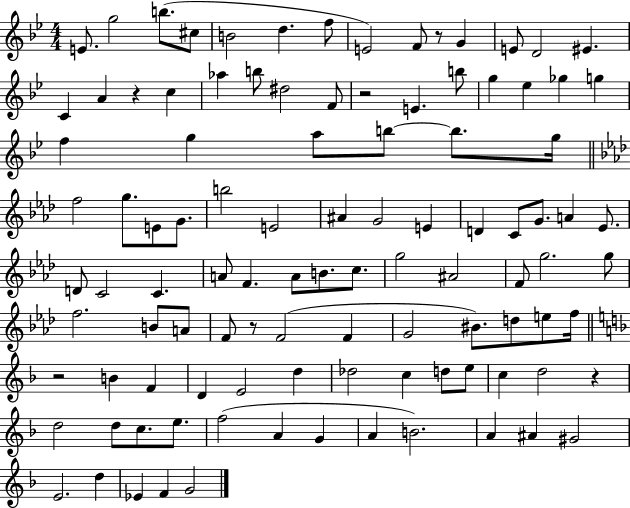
{
  \clef treble
  \numericTimeSignature
  \time 4/4
  \key bes \major
  e'8. g''2 b''8.( cis''8 | b'2 d''4. f''8 | e'2) f'8 r8 g'4 | e'8 d'2 eis'4. | \break c'4 a'4 r4 c''4 | aes''4 b''8 dis''2 f'8 | r2 e'4. b''8 | g''4 ees''4 ges''4 g''4 | \break f''4 g''4 a''8 b''8~ b''8. g''16 | \bar "||" \break \key aes \major f''2 g''8. e'8 g'8. | b''2 e'2 | ais'4 g'2 e'4 | d'4 c'8 g'8. a'4 ees'8. | \break d'8 c'2 c'4. | a'8 f'4. a'8 b'8. c''8. | g''2 ais'2 | f'8 g''2. g''8 | \break f''2. b'8 a'8 | f'8 r8 f'2( f'4 | g'2 bis'8.) d''8 e''8 f''16 | \bar "||" \break \key f \major r2 b'4 f'4 | d'4 e'2 d''4 | des''2 c''4 d''8 e''8 | c''4 d''2 r4 | \break d''2 d''8 c''8. e''8. | f''2( a'4 g'4 | a'4 b'2.) | a'4 ais'4 gis'2 | \break e'2. d''4 | ees'4 f'4 g'2 | \bar "|."
}